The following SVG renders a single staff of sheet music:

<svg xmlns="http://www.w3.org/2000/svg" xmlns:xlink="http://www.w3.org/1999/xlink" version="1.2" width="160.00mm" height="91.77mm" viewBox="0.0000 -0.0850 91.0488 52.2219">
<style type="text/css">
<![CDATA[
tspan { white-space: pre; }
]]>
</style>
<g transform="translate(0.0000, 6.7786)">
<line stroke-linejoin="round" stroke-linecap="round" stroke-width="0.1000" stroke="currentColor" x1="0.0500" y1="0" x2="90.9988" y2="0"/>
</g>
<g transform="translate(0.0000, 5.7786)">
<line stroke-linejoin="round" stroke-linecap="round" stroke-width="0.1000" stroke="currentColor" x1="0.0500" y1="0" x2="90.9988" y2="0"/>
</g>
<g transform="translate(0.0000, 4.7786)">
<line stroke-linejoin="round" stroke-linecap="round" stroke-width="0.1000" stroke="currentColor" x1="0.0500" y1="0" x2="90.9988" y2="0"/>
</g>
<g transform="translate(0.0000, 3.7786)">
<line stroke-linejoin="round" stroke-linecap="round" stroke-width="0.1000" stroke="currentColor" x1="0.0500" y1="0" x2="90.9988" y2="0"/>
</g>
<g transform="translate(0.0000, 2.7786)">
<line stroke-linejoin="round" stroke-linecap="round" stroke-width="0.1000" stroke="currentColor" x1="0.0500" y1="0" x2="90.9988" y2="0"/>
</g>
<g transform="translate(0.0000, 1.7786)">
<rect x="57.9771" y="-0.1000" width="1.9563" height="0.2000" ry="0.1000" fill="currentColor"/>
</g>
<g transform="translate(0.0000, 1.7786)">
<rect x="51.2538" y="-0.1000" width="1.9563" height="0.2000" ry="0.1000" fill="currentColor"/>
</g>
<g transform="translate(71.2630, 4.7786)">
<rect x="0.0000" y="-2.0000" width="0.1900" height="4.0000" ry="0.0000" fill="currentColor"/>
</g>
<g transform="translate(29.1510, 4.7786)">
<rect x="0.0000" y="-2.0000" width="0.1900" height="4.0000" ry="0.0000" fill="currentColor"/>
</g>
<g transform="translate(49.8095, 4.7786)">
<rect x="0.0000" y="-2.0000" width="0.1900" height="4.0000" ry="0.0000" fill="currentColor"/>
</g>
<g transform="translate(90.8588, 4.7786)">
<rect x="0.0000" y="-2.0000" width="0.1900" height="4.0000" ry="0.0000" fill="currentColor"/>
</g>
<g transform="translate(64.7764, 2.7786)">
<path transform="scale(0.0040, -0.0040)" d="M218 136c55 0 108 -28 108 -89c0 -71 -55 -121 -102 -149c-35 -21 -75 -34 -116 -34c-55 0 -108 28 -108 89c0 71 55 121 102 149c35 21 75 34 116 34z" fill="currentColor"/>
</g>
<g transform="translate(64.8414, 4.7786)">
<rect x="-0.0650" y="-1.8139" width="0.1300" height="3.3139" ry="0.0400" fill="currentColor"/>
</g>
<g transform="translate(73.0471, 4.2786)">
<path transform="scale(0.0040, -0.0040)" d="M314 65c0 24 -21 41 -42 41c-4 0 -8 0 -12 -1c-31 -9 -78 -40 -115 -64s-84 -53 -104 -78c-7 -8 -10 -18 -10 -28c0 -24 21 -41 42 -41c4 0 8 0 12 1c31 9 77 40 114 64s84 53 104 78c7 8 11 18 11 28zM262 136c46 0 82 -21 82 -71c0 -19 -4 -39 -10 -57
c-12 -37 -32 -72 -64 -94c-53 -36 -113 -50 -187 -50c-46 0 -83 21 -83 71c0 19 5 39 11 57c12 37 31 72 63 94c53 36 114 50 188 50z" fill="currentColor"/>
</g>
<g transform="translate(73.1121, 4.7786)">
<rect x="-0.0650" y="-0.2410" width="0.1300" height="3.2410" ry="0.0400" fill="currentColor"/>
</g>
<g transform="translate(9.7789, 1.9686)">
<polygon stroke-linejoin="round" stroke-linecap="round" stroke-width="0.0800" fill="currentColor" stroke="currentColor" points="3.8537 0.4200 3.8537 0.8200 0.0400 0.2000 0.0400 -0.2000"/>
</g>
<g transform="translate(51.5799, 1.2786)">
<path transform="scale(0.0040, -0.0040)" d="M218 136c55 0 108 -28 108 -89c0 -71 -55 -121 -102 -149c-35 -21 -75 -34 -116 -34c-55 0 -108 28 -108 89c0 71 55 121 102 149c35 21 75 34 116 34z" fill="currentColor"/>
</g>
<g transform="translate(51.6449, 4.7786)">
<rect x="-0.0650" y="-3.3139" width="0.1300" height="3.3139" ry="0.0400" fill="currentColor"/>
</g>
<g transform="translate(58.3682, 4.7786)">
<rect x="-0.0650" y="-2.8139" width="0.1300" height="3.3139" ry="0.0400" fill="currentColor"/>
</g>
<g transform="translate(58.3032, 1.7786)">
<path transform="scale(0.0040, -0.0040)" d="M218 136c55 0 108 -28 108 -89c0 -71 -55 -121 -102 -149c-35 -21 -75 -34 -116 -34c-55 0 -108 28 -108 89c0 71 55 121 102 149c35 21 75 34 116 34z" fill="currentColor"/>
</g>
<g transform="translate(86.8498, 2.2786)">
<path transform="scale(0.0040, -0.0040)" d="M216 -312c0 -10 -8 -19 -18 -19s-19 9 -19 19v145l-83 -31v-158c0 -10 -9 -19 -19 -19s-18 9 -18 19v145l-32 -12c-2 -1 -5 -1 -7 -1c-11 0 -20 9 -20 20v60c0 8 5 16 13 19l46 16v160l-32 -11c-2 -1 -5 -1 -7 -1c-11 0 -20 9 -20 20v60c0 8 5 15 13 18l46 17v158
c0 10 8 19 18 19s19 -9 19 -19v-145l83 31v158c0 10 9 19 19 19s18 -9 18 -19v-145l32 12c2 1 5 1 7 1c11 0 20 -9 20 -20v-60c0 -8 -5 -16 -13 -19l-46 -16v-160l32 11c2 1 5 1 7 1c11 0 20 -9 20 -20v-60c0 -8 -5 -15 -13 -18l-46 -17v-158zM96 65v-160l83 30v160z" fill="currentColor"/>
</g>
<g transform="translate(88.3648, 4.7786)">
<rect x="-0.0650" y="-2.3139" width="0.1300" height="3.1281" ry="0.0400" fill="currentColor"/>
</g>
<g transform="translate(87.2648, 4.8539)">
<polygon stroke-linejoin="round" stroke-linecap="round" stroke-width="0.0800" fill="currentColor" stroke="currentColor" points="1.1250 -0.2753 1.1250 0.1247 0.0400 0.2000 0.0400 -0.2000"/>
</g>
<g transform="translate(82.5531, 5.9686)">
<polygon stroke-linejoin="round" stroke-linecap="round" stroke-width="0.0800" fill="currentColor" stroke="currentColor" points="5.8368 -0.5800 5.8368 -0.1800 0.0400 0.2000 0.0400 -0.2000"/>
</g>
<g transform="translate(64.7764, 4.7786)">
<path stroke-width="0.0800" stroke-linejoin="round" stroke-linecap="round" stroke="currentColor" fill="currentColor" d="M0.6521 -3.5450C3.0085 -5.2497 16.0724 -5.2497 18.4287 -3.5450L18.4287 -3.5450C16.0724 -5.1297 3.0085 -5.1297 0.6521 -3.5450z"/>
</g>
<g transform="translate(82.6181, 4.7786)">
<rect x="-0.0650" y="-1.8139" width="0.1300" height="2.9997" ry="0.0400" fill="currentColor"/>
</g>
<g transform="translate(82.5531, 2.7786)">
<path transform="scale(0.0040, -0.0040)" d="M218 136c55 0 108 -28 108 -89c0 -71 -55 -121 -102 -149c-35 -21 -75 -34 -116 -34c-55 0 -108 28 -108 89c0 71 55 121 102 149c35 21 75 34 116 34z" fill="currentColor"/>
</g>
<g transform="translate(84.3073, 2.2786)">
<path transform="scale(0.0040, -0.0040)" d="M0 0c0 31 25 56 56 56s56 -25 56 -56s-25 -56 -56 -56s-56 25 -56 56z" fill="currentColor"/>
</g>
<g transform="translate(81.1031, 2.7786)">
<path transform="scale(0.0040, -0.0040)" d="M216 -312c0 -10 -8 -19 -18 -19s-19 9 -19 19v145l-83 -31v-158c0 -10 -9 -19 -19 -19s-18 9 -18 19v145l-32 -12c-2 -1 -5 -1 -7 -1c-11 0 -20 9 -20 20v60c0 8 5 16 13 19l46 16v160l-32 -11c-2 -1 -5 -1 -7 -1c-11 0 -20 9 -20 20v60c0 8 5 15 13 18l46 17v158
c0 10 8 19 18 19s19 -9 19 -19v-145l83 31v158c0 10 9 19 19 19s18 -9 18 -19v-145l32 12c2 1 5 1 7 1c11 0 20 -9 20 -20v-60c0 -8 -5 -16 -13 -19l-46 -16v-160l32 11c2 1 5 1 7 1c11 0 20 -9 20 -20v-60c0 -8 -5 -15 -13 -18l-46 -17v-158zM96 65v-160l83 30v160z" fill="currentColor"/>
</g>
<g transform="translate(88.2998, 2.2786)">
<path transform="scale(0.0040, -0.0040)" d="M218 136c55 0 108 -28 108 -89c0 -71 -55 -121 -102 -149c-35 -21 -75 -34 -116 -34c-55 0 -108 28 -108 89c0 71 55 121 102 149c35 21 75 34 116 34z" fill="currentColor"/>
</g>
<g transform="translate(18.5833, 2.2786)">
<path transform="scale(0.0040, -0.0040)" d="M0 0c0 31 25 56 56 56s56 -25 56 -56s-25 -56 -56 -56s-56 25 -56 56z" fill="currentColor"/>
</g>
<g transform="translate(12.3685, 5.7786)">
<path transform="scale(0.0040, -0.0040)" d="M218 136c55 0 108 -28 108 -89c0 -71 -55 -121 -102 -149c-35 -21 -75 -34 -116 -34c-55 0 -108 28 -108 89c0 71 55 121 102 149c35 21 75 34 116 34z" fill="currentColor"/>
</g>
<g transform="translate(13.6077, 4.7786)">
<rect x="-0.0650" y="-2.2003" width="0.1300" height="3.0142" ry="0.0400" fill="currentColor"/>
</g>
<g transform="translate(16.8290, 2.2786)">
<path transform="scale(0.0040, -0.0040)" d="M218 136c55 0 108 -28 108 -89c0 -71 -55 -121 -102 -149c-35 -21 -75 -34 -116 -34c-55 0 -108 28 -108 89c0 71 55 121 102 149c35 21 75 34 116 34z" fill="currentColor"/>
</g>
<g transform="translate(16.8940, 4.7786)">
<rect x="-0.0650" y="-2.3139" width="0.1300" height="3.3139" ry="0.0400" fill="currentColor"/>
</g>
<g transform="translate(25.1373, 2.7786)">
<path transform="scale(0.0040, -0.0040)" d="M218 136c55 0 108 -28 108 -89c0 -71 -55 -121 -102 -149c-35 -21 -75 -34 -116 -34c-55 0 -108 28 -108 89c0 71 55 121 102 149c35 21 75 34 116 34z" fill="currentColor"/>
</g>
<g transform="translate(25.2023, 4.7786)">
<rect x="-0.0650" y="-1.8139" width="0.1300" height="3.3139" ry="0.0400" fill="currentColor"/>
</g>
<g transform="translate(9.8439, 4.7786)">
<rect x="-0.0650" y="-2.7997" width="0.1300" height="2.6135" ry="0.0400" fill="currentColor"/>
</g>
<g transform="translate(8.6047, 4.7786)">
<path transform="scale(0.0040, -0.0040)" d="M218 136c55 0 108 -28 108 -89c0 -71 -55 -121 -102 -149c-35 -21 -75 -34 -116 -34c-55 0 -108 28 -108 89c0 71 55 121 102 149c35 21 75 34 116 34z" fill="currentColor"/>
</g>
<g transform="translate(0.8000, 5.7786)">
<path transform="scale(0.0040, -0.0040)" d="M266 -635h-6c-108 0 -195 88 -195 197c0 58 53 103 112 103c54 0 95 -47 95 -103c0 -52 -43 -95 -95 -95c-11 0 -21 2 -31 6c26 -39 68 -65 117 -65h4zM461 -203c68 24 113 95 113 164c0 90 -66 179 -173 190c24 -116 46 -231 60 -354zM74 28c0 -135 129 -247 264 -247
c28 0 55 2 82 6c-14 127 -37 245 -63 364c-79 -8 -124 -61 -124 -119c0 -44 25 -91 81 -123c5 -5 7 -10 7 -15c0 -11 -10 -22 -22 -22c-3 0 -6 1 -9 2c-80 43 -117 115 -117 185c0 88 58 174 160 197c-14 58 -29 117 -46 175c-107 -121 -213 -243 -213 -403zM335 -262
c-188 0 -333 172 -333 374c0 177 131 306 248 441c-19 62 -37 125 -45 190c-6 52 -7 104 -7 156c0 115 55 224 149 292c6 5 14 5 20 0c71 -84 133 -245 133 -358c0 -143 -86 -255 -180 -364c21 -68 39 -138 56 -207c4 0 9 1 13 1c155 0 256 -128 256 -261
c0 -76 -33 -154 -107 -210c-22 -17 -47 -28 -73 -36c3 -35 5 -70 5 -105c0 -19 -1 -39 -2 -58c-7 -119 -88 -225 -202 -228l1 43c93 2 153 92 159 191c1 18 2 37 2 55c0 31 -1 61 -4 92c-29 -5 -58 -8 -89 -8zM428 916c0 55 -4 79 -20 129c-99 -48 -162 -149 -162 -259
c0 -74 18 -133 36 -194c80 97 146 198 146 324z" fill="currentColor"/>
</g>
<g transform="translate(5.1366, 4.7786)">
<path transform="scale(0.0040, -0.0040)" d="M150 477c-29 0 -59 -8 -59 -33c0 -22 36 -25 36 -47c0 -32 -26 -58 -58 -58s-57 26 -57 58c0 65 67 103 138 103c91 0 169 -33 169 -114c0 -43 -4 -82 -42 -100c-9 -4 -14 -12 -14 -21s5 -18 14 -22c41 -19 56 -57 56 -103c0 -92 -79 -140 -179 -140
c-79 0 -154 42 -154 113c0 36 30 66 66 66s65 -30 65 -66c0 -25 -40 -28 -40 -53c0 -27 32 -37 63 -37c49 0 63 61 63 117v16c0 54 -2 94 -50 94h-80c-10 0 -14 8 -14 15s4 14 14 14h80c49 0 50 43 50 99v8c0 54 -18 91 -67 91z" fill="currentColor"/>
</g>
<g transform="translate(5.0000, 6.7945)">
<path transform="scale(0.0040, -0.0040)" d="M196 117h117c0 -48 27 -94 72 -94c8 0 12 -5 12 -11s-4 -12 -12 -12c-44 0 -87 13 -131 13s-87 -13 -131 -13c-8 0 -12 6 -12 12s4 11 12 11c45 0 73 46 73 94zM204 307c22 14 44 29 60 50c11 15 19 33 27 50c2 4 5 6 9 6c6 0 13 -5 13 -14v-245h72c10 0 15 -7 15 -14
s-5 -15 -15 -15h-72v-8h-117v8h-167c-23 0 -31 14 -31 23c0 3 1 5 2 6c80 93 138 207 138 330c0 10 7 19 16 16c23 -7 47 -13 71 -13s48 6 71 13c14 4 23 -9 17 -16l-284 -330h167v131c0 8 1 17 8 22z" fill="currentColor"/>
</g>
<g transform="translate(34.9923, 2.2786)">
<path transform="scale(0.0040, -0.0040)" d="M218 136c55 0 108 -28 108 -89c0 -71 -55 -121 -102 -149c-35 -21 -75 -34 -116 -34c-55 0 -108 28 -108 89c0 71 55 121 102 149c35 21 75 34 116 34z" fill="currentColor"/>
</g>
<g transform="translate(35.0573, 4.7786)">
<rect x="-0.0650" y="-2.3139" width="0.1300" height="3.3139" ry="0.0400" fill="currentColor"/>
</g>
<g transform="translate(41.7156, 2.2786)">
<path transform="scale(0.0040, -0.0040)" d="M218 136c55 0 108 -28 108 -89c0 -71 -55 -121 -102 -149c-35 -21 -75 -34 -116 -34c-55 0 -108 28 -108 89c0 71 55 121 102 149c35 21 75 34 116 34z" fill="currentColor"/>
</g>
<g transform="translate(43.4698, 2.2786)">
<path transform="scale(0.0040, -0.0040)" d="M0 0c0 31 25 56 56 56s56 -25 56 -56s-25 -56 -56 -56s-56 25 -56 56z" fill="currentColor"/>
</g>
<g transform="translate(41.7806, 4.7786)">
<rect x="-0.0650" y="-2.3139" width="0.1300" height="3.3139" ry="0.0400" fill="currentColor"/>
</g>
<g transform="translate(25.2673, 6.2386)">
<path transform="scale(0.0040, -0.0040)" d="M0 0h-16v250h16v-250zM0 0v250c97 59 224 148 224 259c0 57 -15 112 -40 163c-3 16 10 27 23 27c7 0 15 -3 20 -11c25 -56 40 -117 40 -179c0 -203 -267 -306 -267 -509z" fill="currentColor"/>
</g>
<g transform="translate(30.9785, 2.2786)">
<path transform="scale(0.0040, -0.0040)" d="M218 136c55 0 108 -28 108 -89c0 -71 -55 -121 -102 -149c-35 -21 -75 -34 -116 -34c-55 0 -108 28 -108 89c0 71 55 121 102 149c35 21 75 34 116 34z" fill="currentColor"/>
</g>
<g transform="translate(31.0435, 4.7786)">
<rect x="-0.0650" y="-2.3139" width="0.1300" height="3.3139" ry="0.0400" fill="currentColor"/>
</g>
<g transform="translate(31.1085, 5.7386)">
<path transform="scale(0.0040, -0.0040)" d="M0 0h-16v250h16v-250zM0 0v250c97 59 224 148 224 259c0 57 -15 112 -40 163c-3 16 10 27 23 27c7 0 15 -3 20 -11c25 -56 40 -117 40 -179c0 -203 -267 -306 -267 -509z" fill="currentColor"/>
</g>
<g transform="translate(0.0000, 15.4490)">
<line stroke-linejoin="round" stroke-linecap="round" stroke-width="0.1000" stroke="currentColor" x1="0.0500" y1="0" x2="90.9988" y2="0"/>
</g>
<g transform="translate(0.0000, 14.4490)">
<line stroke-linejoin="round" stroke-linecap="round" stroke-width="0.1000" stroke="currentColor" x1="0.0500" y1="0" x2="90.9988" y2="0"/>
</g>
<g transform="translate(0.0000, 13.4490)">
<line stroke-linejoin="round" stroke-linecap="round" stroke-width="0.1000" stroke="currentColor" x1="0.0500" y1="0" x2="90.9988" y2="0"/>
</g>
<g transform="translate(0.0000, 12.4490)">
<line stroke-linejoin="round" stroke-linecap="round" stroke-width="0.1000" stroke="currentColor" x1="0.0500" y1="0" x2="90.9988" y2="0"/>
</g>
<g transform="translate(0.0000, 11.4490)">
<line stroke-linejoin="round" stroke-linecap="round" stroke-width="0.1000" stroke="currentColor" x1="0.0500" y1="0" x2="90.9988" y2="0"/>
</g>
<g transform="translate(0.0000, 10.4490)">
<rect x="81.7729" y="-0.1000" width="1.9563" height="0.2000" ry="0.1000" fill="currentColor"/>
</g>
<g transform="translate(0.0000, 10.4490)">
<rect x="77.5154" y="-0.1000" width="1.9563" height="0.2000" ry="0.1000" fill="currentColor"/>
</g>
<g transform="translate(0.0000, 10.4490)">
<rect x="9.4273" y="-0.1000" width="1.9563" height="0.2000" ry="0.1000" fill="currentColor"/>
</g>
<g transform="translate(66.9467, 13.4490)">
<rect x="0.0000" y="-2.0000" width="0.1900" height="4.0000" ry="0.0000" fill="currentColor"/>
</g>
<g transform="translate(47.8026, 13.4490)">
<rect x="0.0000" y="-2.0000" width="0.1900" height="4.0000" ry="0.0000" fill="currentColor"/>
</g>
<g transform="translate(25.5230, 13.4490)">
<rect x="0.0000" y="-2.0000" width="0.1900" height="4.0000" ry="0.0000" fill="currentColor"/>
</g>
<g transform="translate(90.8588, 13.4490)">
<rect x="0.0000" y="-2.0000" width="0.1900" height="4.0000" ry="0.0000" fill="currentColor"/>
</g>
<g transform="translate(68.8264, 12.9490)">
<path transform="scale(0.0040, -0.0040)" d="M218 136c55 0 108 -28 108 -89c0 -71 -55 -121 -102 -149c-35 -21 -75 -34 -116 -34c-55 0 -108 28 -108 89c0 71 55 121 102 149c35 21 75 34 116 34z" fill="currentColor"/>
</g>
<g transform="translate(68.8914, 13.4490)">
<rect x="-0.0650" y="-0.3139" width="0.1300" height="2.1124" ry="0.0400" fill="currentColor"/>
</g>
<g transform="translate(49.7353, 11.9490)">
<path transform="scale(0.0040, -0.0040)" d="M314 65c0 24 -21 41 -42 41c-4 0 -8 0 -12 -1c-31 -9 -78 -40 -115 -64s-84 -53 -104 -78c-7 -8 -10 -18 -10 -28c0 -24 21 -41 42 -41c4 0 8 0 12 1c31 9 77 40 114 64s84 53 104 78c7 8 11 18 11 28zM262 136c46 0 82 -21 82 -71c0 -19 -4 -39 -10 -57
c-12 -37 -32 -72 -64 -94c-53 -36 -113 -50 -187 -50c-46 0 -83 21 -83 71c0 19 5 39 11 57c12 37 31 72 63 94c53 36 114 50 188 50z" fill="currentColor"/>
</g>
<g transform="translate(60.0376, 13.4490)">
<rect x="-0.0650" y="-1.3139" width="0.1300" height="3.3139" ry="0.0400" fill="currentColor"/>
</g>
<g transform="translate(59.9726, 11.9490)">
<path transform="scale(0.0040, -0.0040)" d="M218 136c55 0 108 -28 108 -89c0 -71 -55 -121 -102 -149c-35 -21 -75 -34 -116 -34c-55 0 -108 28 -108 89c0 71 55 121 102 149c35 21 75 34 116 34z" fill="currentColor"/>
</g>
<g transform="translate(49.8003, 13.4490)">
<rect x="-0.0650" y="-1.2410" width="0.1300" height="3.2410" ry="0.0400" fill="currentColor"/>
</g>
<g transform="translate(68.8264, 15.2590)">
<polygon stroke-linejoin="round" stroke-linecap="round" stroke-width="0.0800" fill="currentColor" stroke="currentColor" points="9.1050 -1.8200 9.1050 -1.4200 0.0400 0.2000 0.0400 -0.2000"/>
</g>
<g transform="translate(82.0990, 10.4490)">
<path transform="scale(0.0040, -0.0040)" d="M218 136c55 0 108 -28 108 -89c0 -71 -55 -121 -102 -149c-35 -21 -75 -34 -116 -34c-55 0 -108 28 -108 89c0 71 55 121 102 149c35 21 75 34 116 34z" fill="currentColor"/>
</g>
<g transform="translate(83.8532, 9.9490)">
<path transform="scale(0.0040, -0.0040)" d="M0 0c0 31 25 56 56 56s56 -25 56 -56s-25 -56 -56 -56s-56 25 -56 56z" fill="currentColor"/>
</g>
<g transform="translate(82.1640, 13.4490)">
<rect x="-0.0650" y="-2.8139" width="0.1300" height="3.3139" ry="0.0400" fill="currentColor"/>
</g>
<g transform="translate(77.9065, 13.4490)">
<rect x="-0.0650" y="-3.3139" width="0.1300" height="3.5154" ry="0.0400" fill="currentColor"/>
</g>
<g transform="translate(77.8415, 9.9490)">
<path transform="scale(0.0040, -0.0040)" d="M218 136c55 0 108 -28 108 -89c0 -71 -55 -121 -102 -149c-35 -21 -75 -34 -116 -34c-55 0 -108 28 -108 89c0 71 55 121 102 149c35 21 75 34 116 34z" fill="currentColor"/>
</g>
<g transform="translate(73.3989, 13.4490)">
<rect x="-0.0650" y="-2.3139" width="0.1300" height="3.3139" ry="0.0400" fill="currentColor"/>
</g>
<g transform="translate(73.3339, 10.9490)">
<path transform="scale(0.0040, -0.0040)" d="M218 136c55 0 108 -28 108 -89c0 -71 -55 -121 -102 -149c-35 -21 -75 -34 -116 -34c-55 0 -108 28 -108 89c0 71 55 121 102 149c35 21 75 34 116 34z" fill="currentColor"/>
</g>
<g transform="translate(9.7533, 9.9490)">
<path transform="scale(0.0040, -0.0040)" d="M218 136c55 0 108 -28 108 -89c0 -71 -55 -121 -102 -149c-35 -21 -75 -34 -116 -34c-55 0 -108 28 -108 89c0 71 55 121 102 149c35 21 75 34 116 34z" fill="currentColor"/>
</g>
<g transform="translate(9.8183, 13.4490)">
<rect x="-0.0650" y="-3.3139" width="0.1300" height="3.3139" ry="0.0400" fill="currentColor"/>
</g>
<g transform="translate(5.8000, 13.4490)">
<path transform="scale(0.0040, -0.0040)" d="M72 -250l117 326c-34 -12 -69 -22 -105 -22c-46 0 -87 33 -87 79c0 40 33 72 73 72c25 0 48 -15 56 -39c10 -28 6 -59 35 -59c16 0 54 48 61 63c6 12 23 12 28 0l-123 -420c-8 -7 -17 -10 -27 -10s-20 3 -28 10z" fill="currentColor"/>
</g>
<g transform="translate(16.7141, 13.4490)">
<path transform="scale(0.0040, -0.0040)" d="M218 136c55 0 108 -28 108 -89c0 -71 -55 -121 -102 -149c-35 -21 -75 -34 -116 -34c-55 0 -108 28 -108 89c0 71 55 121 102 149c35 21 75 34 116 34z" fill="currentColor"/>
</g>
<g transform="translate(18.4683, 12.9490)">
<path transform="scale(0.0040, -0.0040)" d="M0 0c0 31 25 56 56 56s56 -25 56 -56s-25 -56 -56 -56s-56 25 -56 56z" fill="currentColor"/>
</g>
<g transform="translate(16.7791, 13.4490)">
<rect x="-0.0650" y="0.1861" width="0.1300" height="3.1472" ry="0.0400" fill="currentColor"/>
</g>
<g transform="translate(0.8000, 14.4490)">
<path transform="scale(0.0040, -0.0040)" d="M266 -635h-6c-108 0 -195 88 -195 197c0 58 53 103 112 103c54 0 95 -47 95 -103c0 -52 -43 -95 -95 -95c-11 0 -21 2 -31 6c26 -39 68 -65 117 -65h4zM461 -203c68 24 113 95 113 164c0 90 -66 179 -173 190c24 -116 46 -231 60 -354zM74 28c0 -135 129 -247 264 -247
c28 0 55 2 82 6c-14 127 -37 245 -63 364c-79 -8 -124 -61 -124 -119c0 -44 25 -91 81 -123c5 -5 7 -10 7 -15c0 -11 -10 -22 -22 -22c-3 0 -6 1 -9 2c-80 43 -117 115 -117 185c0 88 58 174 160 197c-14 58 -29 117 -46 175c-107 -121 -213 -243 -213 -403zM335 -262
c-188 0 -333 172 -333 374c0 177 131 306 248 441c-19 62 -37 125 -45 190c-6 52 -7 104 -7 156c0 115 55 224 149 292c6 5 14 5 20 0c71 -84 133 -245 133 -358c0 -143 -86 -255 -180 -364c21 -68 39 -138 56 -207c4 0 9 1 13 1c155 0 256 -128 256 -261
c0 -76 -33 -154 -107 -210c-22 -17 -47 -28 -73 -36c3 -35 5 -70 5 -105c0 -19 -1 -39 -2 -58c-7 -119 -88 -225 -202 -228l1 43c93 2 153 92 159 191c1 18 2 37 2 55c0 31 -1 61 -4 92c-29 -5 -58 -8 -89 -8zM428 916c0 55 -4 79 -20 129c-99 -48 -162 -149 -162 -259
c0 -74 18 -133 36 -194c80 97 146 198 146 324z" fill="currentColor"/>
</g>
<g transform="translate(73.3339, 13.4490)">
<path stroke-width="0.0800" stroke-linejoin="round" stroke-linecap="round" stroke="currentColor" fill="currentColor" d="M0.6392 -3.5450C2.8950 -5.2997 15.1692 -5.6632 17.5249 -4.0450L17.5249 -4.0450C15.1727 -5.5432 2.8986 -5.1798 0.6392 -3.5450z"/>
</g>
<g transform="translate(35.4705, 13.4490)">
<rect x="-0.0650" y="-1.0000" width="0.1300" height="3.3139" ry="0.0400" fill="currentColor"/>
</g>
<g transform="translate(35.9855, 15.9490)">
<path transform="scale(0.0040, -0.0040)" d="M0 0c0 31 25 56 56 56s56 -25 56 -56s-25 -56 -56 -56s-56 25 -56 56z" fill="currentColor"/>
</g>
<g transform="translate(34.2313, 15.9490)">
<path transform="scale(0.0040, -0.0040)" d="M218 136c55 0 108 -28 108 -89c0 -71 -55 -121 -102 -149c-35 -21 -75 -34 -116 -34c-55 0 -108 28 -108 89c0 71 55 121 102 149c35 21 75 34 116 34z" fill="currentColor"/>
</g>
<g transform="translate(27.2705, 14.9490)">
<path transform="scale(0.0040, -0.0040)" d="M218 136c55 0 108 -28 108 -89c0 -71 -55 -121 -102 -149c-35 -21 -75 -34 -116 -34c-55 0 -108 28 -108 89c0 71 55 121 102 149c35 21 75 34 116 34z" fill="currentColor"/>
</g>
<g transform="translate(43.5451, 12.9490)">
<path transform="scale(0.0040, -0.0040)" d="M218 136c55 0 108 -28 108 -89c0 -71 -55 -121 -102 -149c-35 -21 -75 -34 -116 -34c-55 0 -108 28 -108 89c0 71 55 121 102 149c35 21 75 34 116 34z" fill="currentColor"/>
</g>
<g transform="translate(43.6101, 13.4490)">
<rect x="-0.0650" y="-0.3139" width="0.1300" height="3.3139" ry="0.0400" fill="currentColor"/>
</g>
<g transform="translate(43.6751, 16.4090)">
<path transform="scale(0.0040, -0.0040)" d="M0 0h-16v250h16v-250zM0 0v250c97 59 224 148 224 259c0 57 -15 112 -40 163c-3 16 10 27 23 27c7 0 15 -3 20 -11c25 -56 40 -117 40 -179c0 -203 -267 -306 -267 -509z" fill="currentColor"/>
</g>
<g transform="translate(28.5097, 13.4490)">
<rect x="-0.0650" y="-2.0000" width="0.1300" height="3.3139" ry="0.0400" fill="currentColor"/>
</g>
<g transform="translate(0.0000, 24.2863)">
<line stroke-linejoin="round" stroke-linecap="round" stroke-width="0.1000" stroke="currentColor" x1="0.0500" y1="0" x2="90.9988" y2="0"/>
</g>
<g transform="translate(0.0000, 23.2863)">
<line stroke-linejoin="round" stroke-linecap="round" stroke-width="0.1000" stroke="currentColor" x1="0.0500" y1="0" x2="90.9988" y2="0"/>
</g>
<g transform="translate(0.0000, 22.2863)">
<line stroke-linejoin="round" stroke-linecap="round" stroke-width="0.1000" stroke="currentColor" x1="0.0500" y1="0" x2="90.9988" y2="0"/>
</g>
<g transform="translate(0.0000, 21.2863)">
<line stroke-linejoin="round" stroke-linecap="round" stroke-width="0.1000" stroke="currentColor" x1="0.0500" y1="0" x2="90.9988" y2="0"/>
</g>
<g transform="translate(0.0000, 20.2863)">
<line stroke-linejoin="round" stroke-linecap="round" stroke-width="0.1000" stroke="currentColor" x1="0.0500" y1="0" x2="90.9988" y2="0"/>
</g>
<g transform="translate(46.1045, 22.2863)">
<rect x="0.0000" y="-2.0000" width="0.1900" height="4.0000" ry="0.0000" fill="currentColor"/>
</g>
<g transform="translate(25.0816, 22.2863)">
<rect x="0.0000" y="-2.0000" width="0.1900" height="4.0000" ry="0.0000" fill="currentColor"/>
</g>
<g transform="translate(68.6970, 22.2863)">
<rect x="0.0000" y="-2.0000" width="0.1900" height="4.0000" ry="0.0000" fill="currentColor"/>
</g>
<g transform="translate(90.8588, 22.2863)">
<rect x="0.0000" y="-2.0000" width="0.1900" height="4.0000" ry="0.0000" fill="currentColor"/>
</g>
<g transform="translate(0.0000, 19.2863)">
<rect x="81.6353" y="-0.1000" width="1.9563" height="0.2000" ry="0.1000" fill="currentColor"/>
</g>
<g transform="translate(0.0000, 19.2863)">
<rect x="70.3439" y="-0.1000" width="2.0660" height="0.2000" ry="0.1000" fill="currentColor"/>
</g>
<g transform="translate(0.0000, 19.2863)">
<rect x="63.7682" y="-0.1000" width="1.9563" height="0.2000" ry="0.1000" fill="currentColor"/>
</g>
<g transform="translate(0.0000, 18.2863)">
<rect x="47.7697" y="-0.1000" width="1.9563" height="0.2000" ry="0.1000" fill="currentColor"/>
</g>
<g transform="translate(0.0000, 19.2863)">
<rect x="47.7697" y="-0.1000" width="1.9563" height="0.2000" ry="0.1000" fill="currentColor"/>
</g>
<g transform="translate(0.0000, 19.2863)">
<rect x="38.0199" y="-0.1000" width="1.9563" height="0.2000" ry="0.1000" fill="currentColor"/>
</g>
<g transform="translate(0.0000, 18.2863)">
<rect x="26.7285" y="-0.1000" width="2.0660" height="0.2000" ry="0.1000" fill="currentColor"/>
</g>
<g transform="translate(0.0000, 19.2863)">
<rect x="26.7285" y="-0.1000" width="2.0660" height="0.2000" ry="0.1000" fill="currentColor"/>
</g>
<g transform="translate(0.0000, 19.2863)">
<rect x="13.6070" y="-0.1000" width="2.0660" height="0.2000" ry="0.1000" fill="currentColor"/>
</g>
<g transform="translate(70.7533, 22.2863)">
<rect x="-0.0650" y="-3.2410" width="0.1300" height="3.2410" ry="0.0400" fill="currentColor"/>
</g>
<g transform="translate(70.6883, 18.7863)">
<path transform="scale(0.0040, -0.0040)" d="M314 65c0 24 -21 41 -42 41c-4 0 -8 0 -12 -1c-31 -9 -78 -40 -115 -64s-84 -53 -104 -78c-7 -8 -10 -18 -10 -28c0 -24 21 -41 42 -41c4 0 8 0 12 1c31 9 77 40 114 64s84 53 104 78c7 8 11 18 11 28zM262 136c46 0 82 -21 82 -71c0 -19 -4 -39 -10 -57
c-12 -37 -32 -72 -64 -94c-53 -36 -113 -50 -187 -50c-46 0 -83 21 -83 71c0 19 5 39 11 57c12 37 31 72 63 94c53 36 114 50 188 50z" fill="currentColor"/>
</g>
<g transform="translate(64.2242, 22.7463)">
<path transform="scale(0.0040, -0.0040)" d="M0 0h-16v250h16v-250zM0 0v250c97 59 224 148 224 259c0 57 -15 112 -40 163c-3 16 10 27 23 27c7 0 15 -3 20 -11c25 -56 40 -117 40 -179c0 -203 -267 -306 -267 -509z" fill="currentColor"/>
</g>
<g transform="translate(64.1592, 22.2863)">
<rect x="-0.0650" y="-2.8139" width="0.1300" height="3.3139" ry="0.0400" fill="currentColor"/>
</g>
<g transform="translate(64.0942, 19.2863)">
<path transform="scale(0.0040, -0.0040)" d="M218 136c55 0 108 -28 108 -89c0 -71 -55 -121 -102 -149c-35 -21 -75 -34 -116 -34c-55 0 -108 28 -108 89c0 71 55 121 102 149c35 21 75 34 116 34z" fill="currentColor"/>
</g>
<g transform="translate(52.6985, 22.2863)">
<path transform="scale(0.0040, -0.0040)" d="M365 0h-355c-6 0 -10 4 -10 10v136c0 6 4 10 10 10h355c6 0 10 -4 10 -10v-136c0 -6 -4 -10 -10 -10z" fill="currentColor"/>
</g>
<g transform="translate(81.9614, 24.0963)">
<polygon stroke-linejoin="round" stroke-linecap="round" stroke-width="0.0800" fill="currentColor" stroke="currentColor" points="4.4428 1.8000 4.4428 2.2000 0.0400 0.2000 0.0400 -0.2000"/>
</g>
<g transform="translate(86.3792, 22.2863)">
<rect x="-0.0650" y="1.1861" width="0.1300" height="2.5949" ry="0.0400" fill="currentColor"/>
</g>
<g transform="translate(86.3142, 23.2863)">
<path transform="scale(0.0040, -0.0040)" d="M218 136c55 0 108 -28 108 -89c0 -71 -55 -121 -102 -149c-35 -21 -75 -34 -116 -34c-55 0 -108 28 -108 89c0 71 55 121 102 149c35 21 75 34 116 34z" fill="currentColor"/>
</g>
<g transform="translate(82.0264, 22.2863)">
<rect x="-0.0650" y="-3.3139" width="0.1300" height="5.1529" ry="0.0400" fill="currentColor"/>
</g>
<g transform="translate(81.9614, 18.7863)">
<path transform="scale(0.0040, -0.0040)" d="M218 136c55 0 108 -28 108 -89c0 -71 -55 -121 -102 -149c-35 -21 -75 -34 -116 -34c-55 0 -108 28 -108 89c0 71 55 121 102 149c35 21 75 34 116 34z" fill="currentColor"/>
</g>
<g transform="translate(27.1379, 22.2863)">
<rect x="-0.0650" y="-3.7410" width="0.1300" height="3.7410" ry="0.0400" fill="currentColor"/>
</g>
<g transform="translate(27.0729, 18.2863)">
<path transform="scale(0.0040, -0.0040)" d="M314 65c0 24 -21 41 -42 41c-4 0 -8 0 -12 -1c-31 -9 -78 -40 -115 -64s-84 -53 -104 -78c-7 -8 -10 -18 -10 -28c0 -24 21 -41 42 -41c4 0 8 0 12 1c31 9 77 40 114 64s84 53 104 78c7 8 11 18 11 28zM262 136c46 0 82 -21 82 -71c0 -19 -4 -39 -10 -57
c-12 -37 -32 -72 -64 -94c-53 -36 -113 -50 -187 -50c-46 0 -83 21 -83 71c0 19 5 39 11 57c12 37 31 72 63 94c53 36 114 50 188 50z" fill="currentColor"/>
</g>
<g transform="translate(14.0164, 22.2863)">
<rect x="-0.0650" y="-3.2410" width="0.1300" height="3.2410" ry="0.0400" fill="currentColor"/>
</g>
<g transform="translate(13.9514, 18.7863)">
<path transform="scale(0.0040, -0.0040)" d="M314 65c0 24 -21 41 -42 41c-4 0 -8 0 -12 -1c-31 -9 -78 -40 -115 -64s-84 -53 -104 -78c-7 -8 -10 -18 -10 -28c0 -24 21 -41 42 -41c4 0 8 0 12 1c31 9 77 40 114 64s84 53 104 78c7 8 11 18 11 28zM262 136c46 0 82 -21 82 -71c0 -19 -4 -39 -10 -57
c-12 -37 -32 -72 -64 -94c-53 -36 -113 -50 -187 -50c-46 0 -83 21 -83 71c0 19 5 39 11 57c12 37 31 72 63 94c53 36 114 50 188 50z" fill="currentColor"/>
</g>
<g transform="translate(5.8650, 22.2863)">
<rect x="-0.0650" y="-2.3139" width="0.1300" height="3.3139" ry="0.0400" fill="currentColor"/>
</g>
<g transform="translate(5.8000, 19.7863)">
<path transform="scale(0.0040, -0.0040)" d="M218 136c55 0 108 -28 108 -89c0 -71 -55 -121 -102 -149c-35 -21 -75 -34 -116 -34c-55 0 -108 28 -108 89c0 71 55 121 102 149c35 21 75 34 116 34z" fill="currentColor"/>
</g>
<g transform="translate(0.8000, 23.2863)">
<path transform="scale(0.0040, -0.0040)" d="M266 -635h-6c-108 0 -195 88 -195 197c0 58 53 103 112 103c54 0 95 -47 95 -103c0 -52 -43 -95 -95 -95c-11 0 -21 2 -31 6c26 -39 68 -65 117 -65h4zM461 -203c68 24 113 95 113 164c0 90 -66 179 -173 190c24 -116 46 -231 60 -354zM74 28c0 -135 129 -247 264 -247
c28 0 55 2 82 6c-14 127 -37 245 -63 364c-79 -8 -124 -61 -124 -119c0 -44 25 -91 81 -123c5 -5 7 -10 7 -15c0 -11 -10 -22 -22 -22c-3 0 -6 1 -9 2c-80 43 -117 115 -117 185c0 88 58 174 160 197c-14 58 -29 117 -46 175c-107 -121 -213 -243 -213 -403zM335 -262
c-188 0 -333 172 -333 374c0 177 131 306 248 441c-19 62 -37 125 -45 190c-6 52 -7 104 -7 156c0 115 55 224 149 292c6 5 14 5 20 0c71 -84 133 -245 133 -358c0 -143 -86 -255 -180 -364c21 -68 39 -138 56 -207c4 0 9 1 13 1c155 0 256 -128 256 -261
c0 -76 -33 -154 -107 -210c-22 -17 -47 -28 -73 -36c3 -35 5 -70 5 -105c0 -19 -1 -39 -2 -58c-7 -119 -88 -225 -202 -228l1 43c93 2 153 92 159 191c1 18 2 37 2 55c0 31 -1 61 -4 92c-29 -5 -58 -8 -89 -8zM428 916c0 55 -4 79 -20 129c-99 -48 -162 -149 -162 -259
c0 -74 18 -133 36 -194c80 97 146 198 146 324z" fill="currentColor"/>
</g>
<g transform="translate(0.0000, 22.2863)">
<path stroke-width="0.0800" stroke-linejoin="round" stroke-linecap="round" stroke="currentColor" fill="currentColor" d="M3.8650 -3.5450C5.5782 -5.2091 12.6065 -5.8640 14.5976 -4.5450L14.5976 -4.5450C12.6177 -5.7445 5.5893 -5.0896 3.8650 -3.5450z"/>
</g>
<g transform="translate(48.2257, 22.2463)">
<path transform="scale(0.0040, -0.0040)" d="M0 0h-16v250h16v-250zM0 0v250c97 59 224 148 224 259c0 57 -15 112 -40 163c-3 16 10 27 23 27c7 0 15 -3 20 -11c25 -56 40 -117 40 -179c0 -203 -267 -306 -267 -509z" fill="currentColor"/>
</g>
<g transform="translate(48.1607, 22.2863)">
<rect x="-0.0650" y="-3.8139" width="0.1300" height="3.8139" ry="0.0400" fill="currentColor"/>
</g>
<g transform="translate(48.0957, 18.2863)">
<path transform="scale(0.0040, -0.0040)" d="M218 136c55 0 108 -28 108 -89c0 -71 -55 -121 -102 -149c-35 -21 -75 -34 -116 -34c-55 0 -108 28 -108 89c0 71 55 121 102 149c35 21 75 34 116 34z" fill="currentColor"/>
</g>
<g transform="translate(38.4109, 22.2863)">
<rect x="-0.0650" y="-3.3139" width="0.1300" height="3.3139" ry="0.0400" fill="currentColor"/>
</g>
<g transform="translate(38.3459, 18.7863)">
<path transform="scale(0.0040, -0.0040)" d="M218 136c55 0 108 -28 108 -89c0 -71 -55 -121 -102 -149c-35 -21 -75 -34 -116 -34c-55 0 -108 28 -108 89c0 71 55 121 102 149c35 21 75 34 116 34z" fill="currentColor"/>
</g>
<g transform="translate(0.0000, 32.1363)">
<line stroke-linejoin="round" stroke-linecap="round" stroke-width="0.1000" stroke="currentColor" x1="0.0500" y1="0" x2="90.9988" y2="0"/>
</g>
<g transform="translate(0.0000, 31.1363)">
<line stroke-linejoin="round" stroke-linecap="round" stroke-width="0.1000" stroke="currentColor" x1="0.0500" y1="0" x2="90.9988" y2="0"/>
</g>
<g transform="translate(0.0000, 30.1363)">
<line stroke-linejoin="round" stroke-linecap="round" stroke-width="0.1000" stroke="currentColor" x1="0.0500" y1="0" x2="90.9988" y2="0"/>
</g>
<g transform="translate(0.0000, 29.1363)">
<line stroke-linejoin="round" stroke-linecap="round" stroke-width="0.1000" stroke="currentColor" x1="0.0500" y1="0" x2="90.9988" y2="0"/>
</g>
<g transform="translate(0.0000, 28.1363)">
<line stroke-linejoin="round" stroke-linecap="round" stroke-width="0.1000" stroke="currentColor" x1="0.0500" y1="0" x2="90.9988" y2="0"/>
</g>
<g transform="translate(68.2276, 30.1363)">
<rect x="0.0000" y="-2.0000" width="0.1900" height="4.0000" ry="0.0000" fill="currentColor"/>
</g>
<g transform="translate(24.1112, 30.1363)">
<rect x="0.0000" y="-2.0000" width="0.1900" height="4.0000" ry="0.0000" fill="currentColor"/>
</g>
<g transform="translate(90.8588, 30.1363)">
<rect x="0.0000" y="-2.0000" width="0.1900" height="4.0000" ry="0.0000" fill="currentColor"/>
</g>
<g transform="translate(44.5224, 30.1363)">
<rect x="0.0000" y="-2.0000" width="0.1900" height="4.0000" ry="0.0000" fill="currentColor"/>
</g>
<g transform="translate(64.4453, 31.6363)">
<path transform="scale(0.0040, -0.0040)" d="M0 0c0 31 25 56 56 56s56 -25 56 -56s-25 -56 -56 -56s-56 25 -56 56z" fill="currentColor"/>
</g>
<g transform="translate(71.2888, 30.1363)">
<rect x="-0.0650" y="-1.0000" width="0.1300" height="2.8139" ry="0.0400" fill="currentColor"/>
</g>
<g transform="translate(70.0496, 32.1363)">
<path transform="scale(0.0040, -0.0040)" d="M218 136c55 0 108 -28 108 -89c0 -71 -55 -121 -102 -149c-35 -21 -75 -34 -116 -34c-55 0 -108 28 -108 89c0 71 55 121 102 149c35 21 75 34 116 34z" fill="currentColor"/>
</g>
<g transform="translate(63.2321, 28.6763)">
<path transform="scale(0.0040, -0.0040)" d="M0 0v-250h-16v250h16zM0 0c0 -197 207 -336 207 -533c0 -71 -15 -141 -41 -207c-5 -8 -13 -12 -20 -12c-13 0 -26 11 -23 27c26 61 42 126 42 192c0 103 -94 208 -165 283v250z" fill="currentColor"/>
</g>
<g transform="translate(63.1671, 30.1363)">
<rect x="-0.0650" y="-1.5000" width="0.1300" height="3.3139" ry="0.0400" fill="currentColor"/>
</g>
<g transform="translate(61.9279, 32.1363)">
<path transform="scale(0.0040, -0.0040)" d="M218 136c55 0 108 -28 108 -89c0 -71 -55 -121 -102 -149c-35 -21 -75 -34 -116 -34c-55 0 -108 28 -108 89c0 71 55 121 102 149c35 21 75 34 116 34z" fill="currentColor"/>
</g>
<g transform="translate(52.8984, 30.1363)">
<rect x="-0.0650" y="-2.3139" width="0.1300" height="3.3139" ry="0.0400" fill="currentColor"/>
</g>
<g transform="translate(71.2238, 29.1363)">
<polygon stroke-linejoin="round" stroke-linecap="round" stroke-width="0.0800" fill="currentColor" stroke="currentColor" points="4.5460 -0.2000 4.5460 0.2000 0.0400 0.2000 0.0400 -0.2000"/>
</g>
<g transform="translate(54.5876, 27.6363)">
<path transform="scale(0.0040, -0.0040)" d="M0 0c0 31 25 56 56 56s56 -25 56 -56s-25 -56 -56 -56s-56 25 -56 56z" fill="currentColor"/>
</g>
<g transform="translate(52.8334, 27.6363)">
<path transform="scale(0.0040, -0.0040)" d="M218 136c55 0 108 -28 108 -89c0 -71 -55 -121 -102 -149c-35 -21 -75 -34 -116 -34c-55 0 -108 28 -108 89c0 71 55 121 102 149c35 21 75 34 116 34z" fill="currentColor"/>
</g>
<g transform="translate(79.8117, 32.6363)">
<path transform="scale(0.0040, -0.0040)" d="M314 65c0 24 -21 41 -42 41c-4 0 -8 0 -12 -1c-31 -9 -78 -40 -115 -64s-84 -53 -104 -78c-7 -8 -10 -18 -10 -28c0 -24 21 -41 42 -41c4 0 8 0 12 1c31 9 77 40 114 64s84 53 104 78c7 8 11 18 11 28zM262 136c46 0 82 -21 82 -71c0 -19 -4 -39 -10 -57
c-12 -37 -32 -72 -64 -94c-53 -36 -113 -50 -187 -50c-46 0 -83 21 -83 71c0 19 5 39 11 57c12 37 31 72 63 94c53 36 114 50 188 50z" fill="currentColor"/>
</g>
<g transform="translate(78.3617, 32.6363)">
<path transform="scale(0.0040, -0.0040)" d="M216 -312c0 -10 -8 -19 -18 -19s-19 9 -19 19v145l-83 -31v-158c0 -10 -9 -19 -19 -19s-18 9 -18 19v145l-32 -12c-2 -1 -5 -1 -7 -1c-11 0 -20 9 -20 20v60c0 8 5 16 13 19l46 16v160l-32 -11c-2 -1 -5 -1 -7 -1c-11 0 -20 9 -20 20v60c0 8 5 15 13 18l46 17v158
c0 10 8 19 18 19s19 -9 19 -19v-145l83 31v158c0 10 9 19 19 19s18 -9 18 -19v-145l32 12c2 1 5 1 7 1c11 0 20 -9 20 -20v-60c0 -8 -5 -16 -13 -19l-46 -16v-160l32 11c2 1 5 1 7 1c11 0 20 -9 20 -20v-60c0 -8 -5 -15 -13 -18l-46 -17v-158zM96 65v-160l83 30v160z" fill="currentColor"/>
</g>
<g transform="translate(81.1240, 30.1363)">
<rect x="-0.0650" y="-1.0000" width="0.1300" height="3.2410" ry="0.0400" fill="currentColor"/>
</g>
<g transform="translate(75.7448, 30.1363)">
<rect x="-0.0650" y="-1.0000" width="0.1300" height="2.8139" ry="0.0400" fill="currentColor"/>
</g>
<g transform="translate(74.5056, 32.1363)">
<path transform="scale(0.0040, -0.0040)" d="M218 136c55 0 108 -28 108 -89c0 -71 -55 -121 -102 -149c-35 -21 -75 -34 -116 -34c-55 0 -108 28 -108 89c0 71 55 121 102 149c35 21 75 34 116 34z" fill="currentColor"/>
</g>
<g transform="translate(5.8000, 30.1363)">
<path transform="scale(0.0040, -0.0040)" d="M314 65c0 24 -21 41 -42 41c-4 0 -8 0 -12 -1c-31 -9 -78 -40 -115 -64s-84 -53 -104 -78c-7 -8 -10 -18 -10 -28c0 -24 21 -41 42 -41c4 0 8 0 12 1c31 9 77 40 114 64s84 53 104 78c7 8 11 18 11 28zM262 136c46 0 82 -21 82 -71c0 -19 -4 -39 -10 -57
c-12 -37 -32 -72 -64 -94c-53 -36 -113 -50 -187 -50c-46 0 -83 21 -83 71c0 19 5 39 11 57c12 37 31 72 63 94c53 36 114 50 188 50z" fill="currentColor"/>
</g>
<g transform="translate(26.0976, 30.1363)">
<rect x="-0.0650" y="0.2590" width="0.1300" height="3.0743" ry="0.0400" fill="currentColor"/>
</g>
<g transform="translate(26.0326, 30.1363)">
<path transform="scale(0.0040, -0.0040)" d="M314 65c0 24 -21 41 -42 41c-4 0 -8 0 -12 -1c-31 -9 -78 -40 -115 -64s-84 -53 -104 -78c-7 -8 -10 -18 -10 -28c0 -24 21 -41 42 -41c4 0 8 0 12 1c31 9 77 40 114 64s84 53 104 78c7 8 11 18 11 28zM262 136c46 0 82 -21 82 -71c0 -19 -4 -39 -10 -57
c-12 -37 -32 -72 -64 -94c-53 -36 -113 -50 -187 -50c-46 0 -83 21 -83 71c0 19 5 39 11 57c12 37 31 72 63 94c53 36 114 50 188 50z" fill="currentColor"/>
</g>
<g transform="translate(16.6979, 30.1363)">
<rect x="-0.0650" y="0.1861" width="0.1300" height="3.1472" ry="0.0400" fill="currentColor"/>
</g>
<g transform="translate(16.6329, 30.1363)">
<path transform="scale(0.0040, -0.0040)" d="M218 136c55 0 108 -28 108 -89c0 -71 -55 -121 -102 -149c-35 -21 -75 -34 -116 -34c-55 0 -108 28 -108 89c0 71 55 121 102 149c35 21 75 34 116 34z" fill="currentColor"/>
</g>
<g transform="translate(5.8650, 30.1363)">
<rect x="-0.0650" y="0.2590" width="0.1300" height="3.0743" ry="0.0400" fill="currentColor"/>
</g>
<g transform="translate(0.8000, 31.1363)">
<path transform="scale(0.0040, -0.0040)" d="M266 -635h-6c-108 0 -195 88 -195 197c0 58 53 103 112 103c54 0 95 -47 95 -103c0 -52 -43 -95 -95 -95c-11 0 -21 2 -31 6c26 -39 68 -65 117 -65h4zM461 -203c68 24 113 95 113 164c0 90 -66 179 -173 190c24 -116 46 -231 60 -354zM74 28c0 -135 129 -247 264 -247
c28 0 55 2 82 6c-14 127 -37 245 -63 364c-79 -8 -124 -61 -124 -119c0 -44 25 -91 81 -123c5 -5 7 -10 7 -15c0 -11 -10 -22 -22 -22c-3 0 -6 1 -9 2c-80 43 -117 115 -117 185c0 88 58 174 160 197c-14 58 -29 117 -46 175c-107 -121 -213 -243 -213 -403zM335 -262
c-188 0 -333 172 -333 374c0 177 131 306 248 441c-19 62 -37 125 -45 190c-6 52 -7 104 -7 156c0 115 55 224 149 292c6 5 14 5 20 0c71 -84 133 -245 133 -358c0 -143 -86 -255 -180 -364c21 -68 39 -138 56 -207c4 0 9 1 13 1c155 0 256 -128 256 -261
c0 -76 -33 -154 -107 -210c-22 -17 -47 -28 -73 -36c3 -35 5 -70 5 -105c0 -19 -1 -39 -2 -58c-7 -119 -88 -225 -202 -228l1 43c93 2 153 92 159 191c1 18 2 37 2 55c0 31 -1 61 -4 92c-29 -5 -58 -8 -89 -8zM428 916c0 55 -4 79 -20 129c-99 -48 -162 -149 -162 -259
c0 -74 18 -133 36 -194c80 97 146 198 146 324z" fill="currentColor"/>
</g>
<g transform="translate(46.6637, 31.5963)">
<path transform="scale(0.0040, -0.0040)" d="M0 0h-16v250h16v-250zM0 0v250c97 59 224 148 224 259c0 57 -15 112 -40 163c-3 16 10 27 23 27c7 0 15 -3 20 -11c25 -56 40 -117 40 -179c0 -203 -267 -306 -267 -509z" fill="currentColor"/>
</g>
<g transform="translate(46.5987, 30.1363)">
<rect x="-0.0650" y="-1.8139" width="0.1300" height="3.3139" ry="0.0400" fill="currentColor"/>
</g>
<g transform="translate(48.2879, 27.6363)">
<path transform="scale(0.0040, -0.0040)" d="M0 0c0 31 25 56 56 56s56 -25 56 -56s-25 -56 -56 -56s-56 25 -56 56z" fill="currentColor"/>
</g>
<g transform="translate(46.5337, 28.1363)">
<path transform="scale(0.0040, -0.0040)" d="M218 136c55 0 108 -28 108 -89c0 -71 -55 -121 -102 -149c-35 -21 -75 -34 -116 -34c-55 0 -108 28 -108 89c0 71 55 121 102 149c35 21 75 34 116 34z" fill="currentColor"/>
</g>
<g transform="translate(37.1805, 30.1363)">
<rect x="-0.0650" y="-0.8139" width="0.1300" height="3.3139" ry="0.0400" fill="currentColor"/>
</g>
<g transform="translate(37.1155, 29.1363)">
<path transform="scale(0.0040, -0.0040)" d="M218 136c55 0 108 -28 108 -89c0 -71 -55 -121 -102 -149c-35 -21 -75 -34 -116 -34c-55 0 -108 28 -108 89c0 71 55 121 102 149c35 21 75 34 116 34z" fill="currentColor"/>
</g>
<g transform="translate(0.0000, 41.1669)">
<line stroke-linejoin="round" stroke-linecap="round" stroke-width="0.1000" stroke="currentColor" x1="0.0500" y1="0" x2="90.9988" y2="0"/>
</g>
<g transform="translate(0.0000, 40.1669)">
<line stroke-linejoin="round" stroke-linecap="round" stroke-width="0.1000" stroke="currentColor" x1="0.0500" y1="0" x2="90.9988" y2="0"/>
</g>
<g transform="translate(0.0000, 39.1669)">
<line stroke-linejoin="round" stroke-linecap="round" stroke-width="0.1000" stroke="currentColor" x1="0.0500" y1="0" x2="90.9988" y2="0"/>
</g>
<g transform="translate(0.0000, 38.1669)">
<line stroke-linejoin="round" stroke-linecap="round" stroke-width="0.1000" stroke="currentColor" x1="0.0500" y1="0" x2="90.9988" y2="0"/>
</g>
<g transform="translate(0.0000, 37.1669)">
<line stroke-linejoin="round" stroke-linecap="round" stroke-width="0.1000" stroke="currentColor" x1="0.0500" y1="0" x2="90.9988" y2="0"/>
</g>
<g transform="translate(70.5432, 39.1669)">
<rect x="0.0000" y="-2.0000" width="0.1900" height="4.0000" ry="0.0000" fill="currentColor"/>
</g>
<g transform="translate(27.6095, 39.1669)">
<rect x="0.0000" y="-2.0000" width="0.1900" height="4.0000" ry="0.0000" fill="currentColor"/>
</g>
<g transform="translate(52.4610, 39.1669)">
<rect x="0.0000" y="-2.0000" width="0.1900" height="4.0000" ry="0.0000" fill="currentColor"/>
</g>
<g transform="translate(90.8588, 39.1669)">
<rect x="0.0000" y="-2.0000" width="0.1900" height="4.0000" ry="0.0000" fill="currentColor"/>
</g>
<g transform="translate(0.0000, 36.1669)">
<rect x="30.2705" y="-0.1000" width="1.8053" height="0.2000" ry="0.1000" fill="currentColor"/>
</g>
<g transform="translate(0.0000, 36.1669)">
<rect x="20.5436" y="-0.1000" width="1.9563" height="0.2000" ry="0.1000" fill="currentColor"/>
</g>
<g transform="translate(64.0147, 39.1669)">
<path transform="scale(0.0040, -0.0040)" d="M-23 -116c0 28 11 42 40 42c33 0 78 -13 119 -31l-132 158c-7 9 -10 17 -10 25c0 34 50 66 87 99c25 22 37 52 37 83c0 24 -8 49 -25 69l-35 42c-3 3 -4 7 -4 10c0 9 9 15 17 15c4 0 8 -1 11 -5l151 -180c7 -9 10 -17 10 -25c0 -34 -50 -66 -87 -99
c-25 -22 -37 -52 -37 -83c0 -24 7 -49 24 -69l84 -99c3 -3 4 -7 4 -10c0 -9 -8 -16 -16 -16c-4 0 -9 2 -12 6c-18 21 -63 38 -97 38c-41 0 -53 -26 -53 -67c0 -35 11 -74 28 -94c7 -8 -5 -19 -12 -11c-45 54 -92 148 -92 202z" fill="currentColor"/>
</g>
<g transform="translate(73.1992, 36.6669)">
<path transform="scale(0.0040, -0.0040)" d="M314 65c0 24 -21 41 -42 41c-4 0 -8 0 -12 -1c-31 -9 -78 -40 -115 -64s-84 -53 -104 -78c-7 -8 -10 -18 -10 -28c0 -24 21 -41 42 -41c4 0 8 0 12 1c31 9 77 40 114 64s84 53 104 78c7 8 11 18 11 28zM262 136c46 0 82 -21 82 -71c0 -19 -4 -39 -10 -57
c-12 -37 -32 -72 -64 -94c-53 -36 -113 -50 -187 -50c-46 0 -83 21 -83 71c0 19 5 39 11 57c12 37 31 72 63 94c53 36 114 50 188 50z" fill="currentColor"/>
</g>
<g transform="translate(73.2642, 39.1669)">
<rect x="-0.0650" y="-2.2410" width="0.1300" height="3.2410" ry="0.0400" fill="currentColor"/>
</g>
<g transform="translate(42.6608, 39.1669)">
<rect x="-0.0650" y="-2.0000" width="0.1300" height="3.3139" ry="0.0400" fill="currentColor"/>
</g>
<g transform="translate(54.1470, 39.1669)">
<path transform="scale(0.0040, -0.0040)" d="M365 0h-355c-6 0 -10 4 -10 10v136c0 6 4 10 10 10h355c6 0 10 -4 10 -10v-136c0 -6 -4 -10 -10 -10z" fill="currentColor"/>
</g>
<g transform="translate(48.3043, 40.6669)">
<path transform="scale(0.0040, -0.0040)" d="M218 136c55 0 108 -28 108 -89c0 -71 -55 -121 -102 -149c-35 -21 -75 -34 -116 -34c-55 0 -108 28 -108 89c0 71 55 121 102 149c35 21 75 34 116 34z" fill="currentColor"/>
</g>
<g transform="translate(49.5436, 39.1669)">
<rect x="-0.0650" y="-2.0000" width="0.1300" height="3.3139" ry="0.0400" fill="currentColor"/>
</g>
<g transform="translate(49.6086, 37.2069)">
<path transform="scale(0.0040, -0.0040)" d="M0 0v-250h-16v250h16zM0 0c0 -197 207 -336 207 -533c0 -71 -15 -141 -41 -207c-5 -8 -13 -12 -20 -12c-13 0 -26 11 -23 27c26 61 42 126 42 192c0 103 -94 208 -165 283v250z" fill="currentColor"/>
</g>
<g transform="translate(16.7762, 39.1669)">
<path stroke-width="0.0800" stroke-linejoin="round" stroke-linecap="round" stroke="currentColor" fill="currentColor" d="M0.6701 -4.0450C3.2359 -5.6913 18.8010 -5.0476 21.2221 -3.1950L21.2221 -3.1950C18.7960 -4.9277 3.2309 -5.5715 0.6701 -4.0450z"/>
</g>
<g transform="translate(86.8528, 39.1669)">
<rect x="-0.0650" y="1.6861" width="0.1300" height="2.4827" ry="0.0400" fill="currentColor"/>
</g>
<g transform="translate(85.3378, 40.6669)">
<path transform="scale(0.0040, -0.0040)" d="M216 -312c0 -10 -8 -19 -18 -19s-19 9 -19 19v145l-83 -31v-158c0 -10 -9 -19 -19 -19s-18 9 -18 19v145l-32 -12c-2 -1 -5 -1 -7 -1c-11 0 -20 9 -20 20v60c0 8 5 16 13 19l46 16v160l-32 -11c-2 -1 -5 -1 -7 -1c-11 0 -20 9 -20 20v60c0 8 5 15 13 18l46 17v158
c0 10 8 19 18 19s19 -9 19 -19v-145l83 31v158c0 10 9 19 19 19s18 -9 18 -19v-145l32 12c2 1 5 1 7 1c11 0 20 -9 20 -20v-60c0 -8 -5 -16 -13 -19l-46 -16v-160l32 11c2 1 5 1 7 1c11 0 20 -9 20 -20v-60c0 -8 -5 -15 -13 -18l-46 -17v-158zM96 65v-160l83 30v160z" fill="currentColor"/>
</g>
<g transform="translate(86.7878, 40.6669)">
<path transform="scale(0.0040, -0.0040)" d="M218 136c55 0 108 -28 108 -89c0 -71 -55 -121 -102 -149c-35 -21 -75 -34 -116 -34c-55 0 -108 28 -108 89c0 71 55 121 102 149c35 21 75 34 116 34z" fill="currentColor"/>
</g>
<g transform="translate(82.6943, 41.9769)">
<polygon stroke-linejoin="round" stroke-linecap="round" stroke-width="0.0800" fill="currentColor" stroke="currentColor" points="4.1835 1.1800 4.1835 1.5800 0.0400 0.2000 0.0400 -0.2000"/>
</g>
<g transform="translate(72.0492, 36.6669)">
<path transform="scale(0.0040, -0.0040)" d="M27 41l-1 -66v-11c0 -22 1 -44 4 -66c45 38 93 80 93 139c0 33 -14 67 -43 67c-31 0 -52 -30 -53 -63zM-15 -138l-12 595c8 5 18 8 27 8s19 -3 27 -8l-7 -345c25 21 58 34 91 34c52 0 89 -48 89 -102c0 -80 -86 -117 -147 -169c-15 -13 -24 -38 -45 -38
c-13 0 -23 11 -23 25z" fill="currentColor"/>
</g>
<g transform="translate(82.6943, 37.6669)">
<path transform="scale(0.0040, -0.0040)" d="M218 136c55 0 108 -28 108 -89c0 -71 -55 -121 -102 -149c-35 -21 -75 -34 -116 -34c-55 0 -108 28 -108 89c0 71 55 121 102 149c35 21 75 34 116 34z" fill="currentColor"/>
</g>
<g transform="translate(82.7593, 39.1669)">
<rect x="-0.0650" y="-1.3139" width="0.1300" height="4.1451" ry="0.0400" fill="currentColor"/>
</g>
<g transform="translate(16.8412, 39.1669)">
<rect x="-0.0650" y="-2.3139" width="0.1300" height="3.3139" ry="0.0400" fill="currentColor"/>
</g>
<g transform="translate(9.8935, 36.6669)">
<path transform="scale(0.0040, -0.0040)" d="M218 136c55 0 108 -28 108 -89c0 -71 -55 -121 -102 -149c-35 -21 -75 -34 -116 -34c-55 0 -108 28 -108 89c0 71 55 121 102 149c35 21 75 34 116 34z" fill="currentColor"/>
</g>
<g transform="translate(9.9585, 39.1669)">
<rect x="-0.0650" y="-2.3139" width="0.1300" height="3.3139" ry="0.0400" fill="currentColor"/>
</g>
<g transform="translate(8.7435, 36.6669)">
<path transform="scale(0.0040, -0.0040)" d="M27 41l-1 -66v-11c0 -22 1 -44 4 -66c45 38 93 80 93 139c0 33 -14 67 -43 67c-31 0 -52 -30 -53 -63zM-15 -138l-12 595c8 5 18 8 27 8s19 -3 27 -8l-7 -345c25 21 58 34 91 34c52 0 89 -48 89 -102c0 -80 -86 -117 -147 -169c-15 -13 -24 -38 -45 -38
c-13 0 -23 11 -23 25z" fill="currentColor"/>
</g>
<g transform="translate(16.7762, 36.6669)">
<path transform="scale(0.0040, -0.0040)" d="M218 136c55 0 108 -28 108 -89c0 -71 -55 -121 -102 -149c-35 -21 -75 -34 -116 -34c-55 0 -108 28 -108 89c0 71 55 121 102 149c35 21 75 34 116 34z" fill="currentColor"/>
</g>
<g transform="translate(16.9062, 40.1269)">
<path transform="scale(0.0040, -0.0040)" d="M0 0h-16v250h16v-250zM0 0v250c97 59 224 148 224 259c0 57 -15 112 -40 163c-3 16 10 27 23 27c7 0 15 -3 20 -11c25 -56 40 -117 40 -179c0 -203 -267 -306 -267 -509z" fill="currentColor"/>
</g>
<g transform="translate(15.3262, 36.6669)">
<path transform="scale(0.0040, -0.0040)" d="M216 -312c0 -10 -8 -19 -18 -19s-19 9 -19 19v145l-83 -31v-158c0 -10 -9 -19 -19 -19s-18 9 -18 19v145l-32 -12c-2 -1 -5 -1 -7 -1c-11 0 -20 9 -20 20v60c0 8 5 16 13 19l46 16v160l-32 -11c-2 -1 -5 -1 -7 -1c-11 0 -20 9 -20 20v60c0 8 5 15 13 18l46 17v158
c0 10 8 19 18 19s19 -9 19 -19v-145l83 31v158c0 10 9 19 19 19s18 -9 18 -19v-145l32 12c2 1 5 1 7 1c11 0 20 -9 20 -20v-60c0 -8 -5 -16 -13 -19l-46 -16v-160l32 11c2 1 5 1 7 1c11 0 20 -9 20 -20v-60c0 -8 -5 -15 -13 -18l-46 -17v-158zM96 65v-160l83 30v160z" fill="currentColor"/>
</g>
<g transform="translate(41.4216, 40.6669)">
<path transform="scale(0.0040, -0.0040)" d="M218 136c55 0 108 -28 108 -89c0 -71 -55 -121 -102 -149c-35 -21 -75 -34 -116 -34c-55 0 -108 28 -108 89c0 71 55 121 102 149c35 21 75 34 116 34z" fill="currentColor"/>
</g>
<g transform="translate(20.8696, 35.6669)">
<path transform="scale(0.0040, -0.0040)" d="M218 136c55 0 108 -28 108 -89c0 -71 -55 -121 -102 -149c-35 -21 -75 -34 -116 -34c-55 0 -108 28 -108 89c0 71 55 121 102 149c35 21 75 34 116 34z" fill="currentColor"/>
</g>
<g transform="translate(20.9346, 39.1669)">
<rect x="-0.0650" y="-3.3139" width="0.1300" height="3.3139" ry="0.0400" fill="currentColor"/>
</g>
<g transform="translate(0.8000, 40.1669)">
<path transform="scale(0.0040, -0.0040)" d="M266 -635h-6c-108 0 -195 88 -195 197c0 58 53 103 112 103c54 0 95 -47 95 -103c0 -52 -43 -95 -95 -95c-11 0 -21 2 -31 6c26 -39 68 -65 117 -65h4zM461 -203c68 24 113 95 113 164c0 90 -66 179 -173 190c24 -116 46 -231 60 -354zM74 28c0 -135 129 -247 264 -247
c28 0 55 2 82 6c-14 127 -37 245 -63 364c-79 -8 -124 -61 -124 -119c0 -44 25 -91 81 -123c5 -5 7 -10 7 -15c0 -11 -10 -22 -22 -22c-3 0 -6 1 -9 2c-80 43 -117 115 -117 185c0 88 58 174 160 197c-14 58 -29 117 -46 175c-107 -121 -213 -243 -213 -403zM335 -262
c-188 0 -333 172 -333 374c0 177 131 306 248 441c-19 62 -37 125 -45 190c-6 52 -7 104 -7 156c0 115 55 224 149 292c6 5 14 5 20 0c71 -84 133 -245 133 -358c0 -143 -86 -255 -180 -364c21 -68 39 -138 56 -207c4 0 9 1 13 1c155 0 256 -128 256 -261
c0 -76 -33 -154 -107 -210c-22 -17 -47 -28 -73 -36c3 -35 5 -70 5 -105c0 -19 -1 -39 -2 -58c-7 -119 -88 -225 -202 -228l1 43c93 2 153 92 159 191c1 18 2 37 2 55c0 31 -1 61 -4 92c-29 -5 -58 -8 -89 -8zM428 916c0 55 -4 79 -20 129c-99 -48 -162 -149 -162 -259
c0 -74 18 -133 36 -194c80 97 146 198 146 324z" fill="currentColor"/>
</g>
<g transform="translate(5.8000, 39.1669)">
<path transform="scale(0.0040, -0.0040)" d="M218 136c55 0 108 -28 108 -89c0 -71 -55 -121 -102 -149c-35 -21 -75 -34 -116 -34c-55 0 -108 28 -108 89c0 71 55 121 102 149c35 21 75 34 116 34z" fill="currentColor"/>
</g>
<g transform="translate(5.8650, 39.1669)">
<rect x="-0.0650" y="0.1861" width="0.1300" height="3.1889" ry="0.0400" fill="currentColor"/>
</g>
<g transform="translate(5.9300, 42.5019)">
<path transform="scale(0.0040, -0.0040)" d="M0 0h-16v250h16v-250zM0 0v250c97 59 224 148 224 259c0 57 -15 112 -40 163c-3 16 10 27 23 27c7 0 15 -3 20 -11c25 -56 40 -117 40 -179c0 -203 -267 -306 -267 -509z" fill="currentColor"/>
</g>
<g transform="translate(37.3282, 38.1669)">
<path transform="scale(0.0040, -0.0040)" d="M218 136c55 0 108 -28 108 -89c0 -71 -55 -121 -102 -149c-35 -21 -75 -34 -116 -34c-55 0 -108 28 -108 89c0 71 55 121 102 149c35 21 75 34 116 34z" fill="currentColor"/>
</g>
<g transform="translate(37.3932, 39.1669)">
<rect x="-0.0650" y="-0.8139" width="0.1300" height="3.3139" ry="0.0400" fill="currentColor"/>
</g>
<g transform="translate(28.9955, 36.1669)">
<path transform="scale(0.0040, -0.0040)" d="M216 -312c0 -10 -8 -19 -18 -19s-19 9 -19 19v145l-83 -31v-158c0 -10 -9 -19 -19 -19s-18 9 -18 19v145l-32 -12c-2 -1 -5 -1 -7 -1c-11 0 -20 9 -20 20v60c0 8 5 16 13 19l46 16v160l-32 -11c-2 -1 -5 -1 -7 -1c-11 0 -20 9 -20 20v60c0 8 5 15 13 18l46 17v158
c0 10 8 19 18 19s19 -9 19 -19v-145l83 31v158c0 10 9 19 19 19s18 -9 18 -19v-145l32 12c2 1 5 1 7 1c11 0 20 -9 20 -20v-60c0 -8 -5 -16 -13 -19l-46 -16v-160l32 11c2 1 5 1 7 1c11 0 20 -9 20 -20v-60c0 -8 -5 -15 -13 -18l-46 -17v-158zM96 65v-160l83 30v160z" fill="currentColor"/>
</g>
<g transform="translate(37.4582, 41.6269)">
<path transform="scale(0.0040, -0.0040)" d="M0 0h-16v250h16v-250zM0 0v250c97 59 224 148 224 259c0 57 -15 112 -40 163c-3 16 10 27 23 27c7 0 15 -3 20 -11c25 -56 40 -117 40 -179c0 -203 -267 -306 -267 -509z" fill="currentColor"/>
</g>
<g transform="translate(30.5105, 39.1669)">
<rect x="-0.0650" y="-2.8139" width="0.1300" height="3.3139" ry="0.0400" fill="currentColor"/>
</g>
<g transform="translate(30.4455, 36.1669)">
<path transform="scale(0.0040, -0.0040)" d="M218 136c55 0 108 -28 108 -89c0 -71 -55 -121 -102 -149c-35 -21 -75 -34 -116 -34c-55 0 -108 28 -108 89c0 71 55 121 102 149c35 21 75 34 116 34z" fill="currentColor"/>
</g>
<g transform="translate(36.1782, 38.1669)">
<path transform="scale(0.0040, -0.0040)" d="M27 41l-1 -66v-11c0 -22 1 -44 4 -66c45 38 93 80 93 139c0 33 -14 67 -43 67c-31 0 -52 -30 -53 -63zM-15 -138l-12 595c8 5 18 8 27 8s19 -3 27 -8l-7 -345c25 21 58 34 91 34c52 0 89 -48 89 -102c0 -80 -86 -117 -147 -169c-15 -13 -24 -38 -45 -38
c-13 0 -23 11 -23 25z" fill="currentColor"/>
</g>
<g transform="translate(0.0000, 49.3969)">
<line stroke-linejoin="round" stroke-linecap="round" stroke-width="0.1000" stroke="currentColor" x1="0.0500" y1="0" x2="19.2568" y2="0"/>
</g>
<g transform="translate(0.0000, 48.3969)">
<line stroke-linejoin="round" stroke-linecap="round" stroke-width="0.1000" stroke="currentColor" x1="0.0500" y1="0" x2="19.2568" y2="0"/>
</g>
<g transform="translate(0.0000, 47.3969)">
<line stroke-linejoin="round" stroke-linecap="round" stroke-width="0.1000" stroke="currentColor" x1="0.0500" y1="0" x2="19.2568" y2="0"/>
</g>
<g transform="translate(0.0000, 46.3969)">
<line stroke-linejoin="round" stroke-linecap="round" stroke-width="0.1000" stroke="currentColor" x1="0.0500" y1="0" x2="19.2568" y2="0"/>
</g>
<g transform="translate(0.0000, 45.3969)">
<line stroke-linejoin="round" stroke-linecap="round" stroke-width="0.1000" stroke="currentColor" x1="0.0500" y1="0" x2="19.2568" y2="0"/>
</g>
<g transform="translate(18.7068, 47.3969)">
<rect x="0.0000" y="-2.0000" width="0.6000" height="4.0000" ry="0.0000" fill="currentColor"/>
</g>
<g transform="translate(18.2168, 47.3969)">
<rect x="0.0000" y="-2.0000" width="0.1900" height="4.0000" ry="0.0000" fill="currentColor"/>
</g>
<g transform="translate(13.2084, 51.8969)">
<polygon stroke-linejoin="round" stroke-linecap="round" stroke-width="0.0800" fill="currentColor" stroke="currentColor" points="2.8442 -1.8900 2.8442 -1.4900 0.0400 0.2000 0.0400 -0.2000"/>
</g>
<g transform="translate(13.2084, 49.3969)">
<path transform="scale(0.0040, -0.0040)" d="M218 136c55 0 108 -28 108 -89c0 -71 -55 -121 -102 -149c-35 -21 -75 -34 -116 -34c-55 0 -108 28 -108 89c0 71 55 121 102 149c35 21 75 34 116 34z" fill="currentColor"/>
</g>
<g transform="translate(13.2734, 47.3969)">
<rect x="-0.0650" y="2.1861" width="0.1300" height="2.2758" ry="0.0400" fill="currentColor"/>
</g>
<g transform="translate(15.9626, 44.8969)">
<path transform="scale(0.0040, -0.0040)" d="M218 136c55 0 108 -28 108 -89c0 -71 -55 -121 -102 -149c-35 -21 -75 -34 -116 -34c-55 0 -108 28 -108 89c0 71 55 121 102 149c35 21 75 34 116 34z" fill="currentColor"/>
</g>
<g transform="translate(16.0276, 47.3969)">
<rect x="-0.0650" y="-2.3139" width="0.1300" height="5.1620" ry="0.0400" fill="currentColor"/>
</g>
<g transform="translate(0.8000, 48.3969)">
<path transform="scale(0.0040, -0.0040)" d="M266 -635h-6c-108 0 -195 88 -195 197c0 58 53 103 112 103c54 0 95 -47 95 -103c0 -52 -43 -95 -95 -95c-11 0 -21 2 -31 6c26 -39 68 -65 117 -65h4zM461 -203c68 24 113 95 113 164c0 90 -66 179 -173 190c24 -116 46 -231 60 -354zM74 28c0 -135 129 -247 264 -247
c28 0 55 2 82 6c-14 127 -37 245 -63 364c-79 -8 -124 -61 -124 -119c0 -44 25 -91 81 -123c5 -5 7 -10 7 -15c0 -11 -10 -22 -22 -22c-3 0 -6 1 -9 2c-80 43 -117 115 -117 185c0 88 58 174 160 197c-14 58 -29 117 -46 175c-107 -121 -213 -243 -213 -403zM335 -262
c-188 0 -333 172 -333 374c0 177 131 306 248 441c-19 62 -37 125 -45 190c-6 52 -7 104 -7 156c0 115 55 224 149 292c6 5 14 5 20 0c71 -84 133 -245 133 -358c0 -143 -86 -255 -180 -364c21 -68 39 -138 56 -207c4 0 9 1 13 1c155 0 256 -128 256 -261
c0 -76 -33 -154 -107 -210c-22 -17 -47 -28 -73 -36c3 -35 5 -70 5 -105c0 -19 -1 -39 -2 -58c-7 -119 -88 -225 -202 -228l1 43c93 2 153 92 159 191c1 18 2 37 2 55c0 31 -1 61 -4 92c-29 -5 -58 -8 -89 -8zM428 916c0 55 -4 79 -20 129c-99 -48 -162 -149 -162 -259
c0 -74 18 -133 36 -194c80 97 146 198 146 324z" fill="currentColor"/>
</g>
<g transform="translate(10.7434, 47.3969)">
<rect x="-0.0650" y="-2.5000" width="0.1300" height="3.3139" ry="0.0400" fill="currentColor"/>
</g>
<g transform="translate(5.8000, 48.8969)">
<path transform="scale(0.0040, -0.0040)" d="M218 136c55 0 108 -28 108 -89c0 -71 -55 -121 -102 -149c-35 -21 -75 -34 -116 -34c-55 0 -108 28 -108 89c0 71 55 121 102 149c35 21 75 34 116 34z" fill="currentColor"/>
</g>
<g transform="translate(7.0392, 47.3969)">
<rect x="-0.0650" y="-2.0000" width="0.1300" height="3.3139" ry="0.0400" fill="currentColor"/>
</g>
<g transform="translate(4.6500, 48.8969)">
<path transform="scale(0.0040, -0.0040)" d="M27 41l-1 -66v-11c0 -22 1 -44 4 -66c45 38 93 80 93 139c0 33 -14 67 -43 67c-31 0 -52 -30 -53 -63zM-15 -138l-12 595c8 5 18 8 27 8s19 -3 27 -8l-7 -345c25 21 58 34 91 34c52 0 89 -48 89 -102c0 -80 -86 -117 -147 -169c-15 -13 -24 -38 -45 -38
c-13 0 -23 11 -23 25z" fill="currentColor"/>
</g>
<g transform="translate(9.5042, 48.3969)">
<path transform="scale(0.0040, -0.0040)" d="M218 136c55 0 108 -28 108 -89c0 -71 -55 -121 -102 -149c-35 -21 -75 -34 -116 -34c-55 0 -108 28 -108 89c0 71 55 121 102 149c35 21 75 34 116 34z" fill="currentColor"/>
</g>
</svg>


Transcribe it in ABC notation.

X:1
T:
M:3/4
L:1/8
K:C
B G g3 f | g g2 g3 | b2 a2 (f2 | c4 ^f3/2) ^g/2 |
z b2 B3 | F2 D3 c | e4 e2 | c (g b a3 |
g2 b4) | c'4 b2 | c' z4 a | b4 b G |
B4 B2 | B4 d2 | f3/2 g3 E3/2 | E E ^D4 |
B _g2 (^g b2 | ^a2 _d) F2 F | z4 z2 | _g4 e ^F |
_F2 G2 E g |]